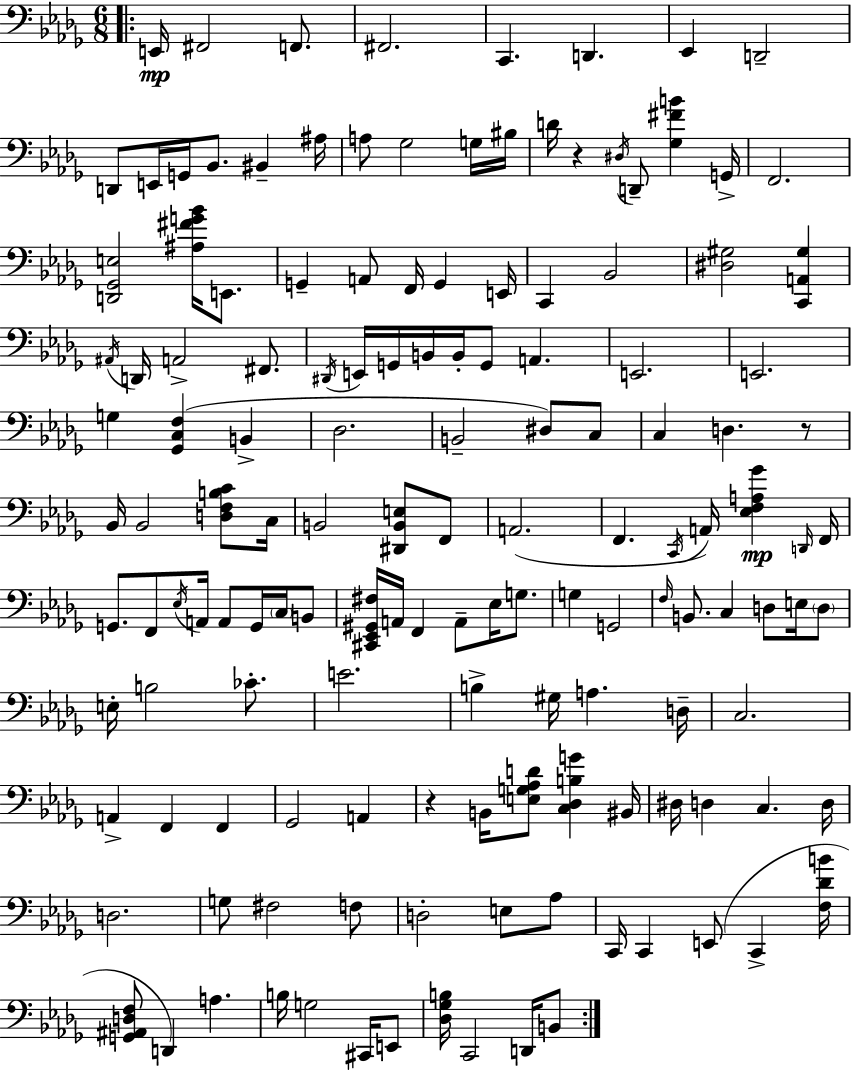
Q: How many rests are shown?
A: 3